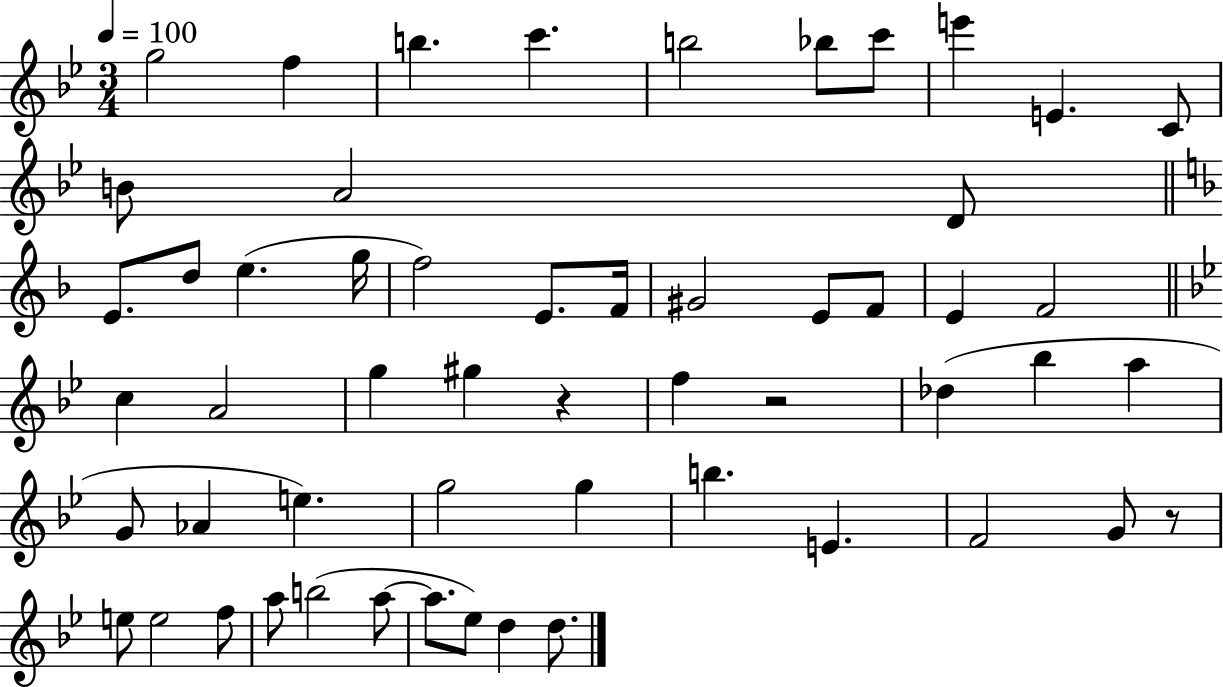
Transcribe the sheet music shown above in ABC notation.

X:1
T:
M:3/4
L:1/8
Q:1/4=100
K:Bb
g4 f2 | =b3 c'3 | =b4 _b c' | =e'2 =E3 C |
=B A4 D ||
K:Dm
E3/2 d (e3 g/2 | f4) E3/2 F/2 | ^G4 E F | E2 F4 ||
K:Gm
c2 A4 | g2 ^g2 z2 | f2 z4 | (_d2 b2 a2 |
G _A2 =e3) | g4 g2 | =b3 =E3 | F4 G z |
=e =e4 f | a (=b4 a- | a3/2 e) d2 d3/2 |]